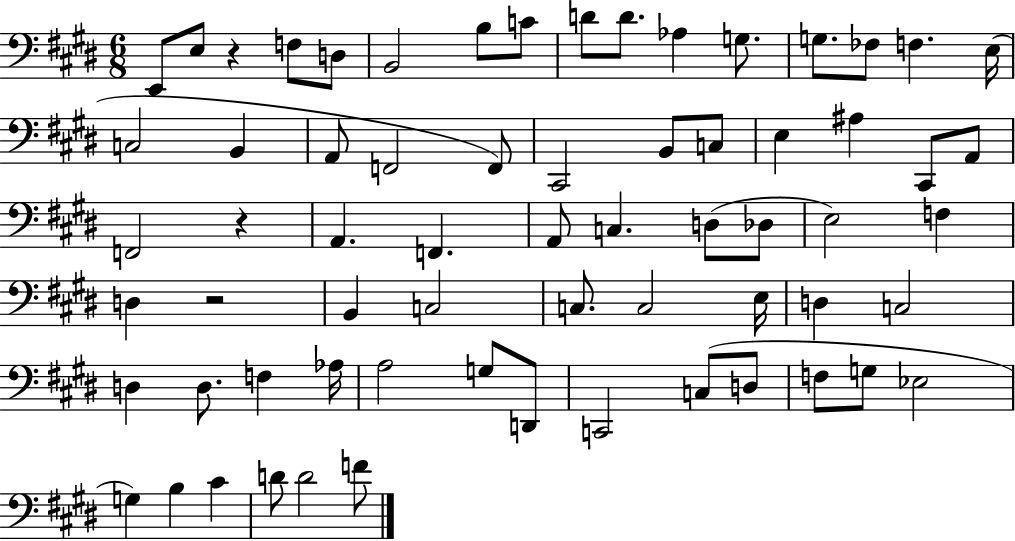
X:1
T:
M:6/8
L:1/8
K:E clef=bass
E,, E, z2 =F, =D, | B,,4 B, =C | =D =D3/2 _A,2 =G,3/2 | =G,3/2 _F, =F,3 (E,/2 |
=C,4 B,,2 | A,, =F,,4 =F,,) | C,,4 B,, =C, | E,2 ^A,2 C,, =A,, |
=F,,4 z2 | A,,3 =F,,3 | A,, =C,3 (=D, _D, | E,4) =F,2 |
=D,2 z4 | B,,2 =C,4 | =C,3/2 =C,4 E,/2 | =D,2 =C,4 |
=D,2 =D,3/2 =F,2 _A,/2 | A,4 =G, =D,, | =C,,4 (=C, =D, | =F, =G, _E,4 |
=G,2) B,2 C2 | =D =D4 =F |]